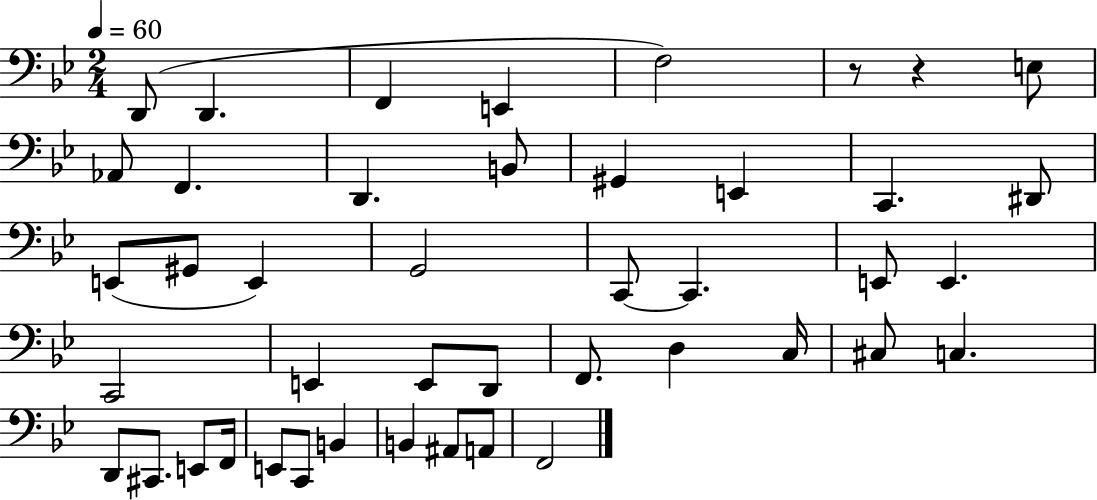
{
  \clef bass
  \numericTimeSignature
  \time 2/4
  \key bes \major
  \tempo 4 = 60
  d,8( d,4. | f,4 e,4 | f2) | r8 r4 e8 | \break aes,8 f,4. | d,4. b,8 | gis,4 e,4 | c,4. dis,8 | \break e,8( gis,8 e,4) | g,2 | c,8~ c,4. | e,8 e,4. | \break c,2 | e,4 e,8 d,8 | f,8. d4 c16 | cis8 c4. | \break d,8 cis,8. e,8 f,16 | e,8 c,8 b,4 | b,4 ais,8 a,8 | f,2 | \break \bar "|."
}